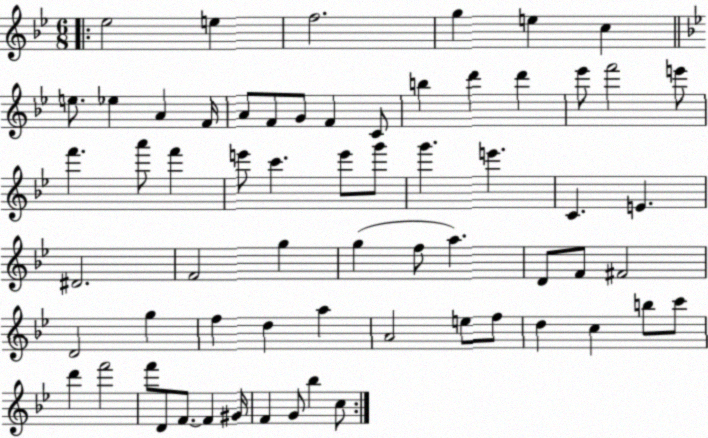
X:1
T:
M:6/8
L:1/8
K:Bb
|: e4 =e2 | f6 | g2 =e2 c2 ||
K:Bb
=e3/2 _e2 A2 F/2 | A F G F2 C | =b2 d'2 d'2 | e' f'4 =e' |
f'3 a' f'2 | =e' c'3 =e' g' | g'3 =e'3 | C3 =E3 |
^D6 | F4 g2 | (g2 f a3) | D F ^F4 |
D4 g2 | f2 d2 a2 | A4 =e f | d2 c2 =b c' |
d'2 f'4 | f' D F3/2- F2 ^G/2 | F2 G b2 c :|